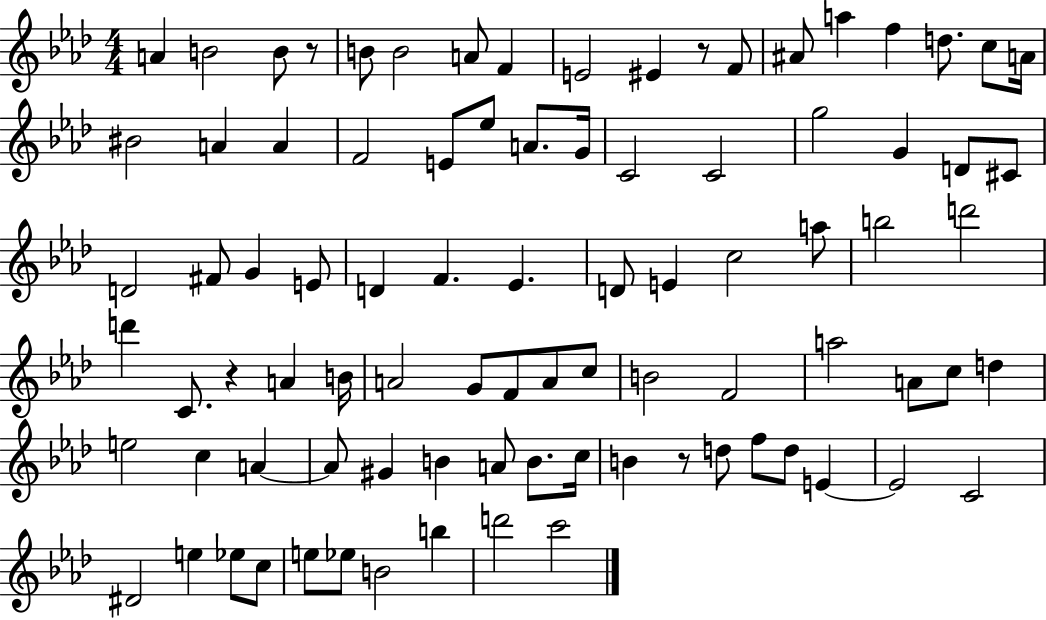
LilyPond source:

{
  \clef treble
  \numericTimeSignature
  \time 4/4
  \key aes \major
  a'4 b'2 b'8 r8 | b'8 b'2 a'8 f'4 | e'2 eis'4 r8 f'8 | ais'8 a''4 f''4 d''8. c''8 a'16 | \break bis'2 a'4 a'4 | f'2 e'8 ees''8 a'8. g'16 | c'2 c'2 | g''2 g'4 d'8 cis'8 | \break d'2 fis'8 g'4 e'8 | d'4 f'4. ees'4. | d'8 e'4 c''2 a''8 | b''2 d'''2 | \break d'''4 c'8. r4 a'4 b'16 | a'2 g'8 f'8 a'8 c''8 | b'2 f'2 | a''2 a'8 c''8 d''4 | \break e''2 c''4 a'4~ | a'8 gis'4 b'4 a'8 b'8. c''16 | b'4 r8 d''8 f''8 d''8 e'4~ | e'2 c'2 | \break dis'2 e''4 ees''8 c''8 | e''8 ees''8 b'2 b''4 | d'''2 c'''2 | \bar "|."
}